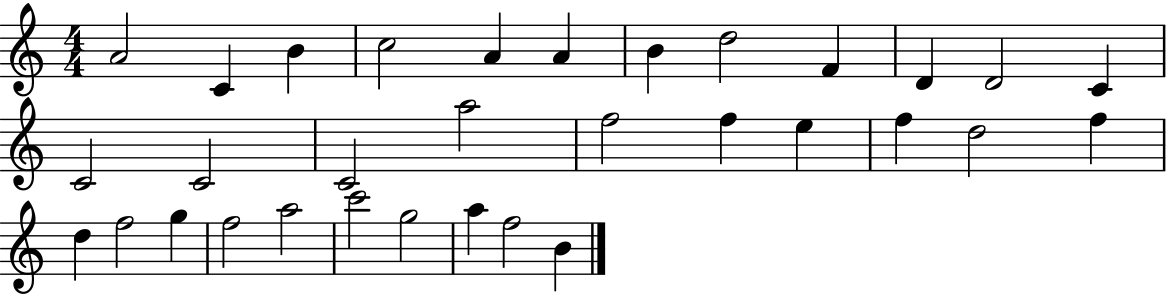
A4/h C4/q B4/q C5/h A4/q A4/q B4/q D5/h F4/q D4/q D4/h C4/q C4/h C4/h C4/h A5/h F5/h F5/q E5/q F5/q D5/h F5/q D5/q F5/h G5/q F5/h A5/h C6/h G5/h A5/q F5/h B4/q